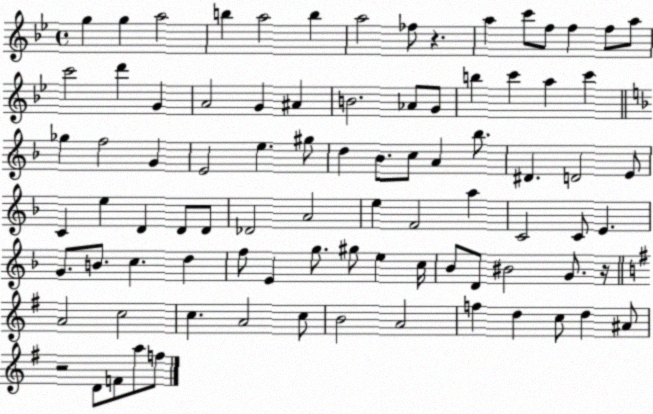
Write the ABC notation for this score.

X:1
T:
M:C
L:1/8
K:Bb
g2 g2 a4 | =b2 a4 =b2 | a4 _f z3 | a2 c' f f2 f a |
c'4 d'2 G2 | A4 G2 ^A2 | =B6 _A G | =b2 c'2 a2 c'2 ||
K:F
_g2 f4 =G2 | E4 e3 ^g | d2 B3/2 c A2 b3/2 | ^D3 =D4 E |
C2 e2 D2 D D | _D4 A4 | e2 F4 a2 | C4 C E3 |
G3/2 =B3/2 c3 d2 | f E2 g3/2 ^g e2 c/2 | B D ^B4 G3/2 z/2 ||
K:G
A4 c4 | c3 A4 c | B4 A4 | =f2 d2 c d2 ^A |
z4 D =F a =f |]